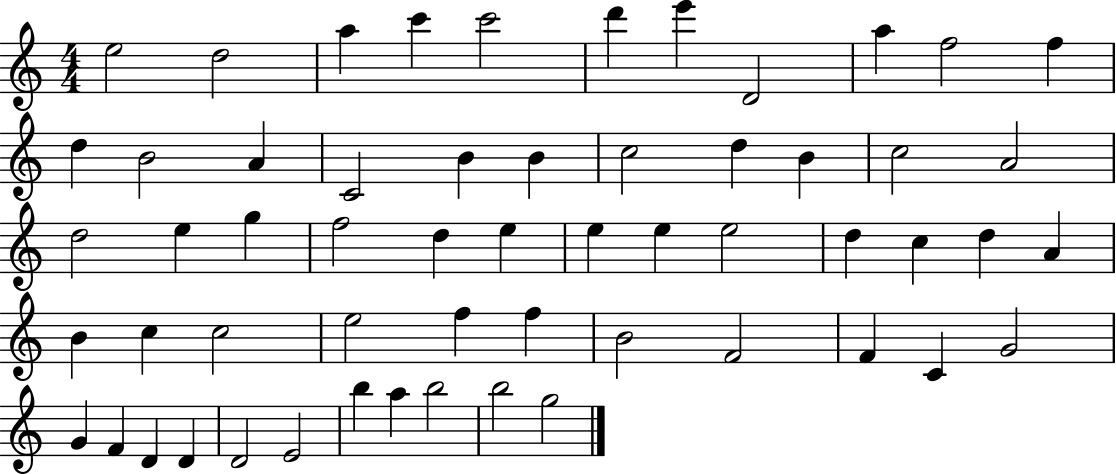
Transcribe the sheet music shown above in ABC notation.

X:1
T:
M:4/4
L:1/8
K:C
e4 d4 | a2 c'2 c'4 | d'2 e'2 D4 | a2 f4 f2 |
d2 B4 A2 | C4 B2 B2 | c4 d2 B2 | c4 A4 |
d4 e2 g2 | f4 d2 e2 | e2 e2 e4 | d2 c2 d2 A2 |
B2 c2 c4 | e4 f2 f2 | B4 F4 | F2 C2 G4 |
G2 F2 D2 D2 | D4 E4 | b2 a2 b4 | b4 g4 |]